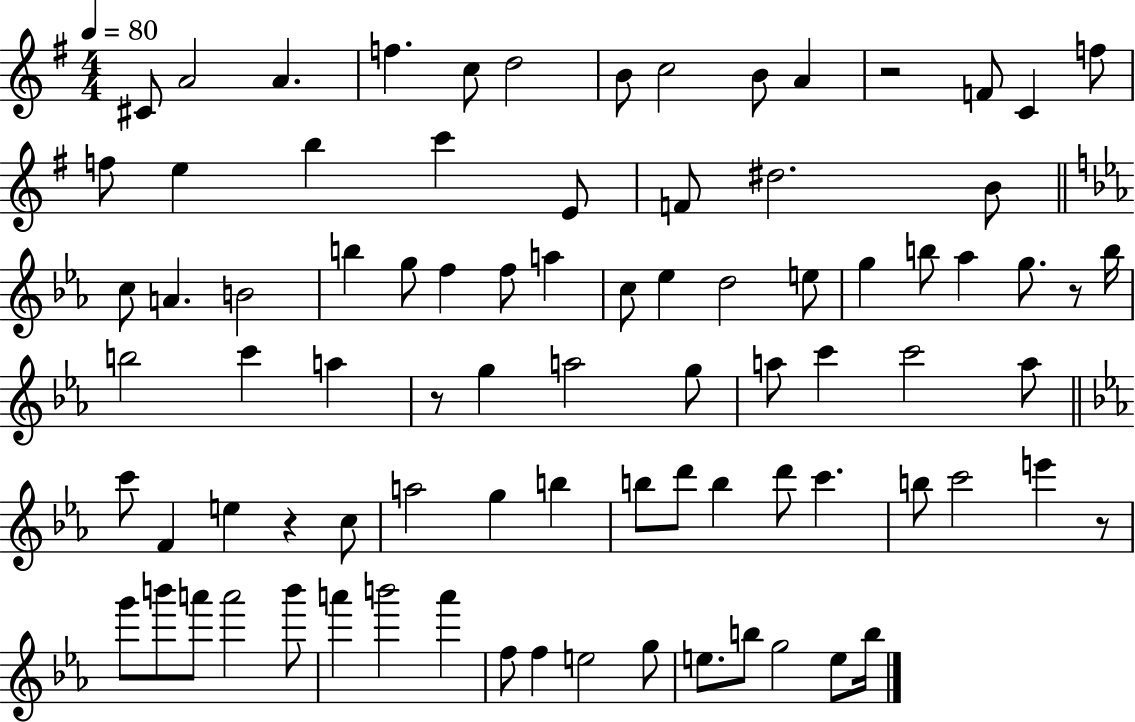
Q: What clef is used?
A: treble